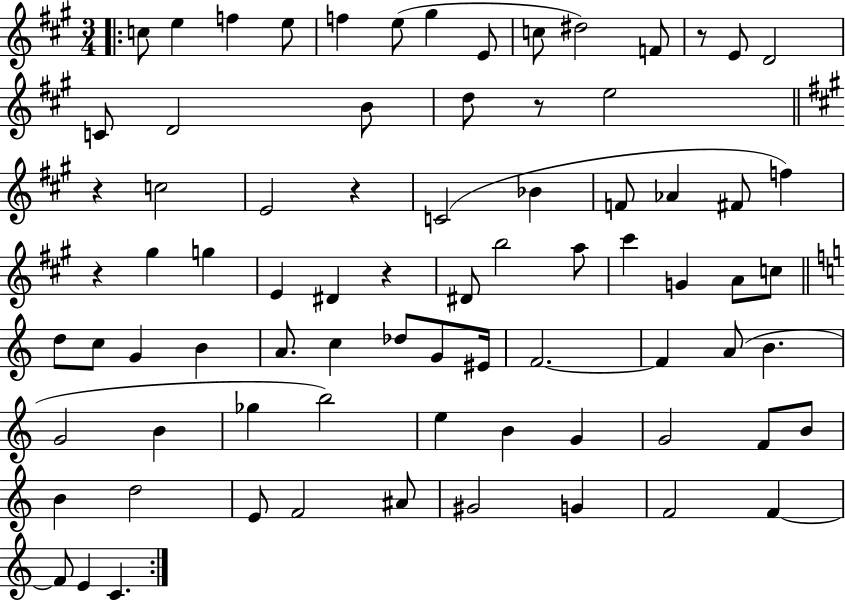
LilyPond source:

{
  \clef treble
  \numericTimeSignature
  \time 3/4
  \key a \major
  \repeat volta 2 { \bar ".|:" c''8 e''4 f''4 e''8 | f''4 e''8( gis''4 e'8 | c''8 dis''2) f'8 | r8 e'8 d'2 | \break c'8 d'2 b'8 | d''8 r8 e''2 | \bar "||" \break \key a \major r4 c''2 | e'2 r4 | c'2( bes'4 | f'8 aes'4 fis'8 f''4) | \break r4 gis''4 g''4 | e'4 dis'4 r4 | dis'8 b''2 a''8 | cis'''4 g'4 a'8 c''8 | \break \bar "||" \break \key c \major d''8 c''8 g'4 b'4 | a'8. c''4 des''8 g'8 eis'16 | f'2.~ | f'4 a'8( b'4. | \break g'2 b'4 | ges''4 b''2) | e''4 b'4 g'4 | g'2 f'8 b'8 | \break b'4 d''2 | e'8 f'2 ais'8 | gis'2 g'4 | f'2 f'4~ | \break f'8 e'4 c'4. | }
}